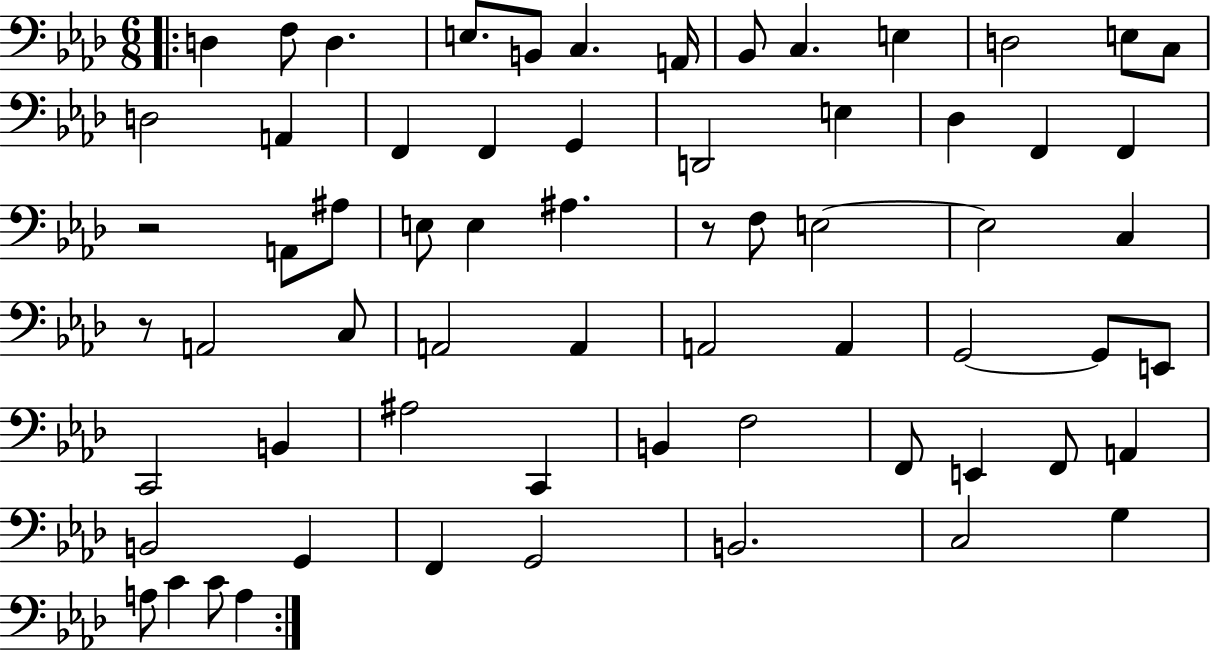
D3/q F3/e D3/q. E3/e. B2/e C3/q. A2/s Bb2/e C3/q. E3/q D3/h E3/e C3/e D3/h A2/q F2/q F2/q G2/q D2/h E3/q Db3/q F2/q F2/q R/h A2/e A#3/e E3/e E3/q A#3/q. R/e F3/e E3/h E3/h C3/q R/e A2/h C3/e A2/h A2/q A2/h A2/q G2/h G2/e E2/e C2/h B2/q A#3/h C2/q B2/q F3/h F2/e E2/q F2/e A2/q B2/h G2/q F2/q G2/h B2/h. C3/h G3/q A3/e C4/q C4/e A3/q